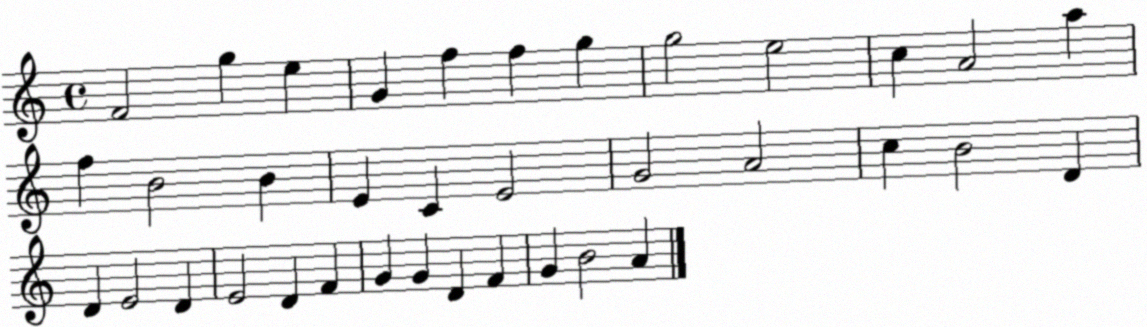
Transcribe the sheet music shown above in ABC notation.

X:1
T:
M:C
L:1/8
K:C
F4 g2 e2 | G2 f2 f2 g2 | g4 e4 | c2 A4 a2 |
f2 B4 B2 | E2 C2 E4 | G4 A4 | c2 B4 D2 |
D2 E4 D2 | E4 D2 F2 | G2 G2 D2 F2 | G2 B4 A2 |]